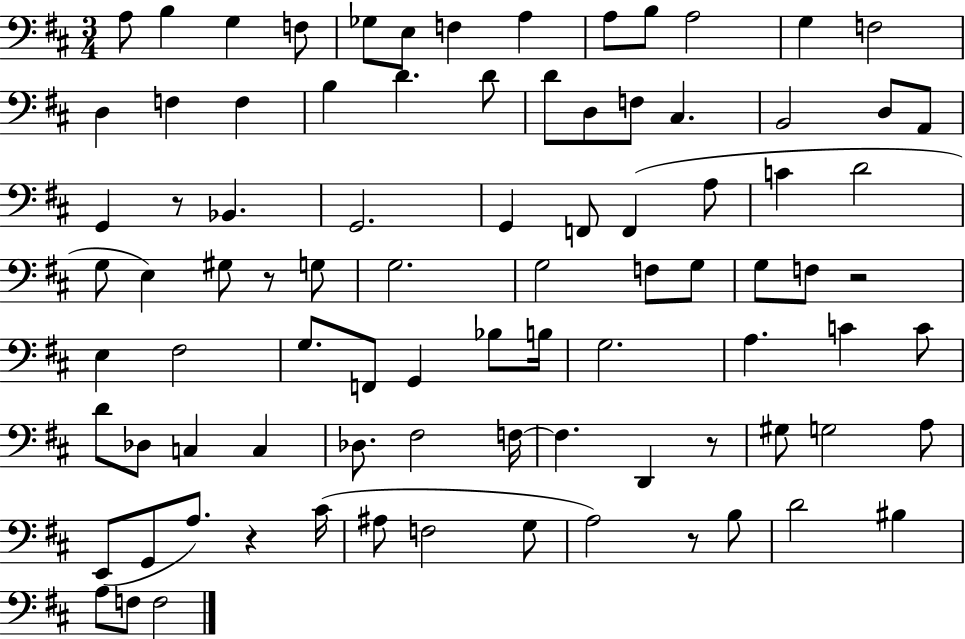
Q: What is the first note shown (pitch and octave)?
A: A3